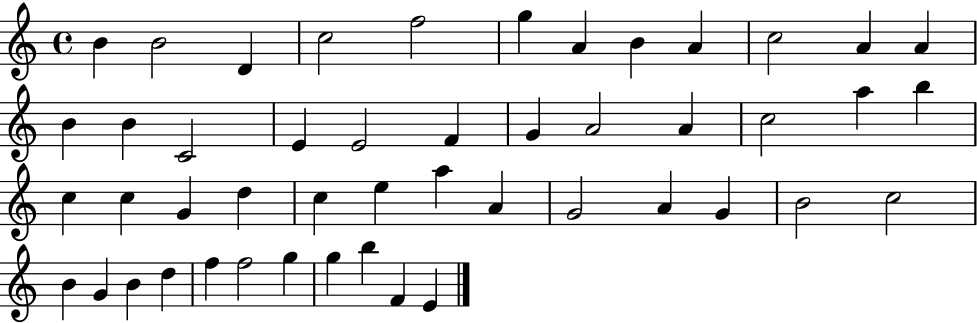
B4/q B4/h D4/q C5/h F5/h G5/q A4/q B4/q A4/q C5/h A4/q A4/q B4/q B4/q C4/h E4/q E4/h F4/q G4/q A4/h A4/q C5/h A5/q B5/q C5/q C5/q G4/q D5/q C5/q E5/q A5/q A4/q G4/h A4/q G4/q B4/h C5/h B4/q G4/q B4/q D5/q F5/q F5/h G5/q G5/q B5/q F4/q E4/q